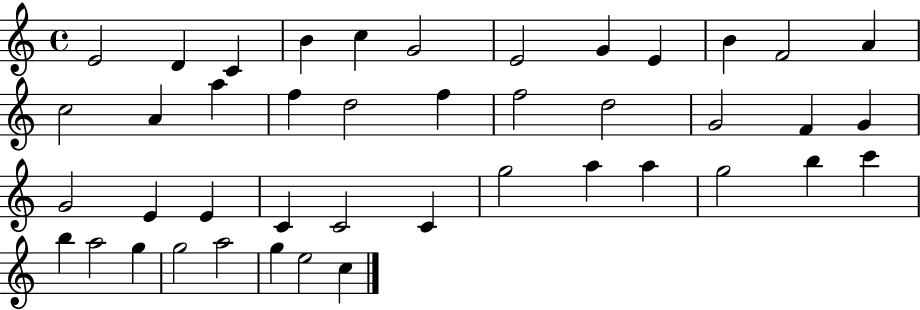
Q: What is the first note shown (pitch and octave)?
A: E4